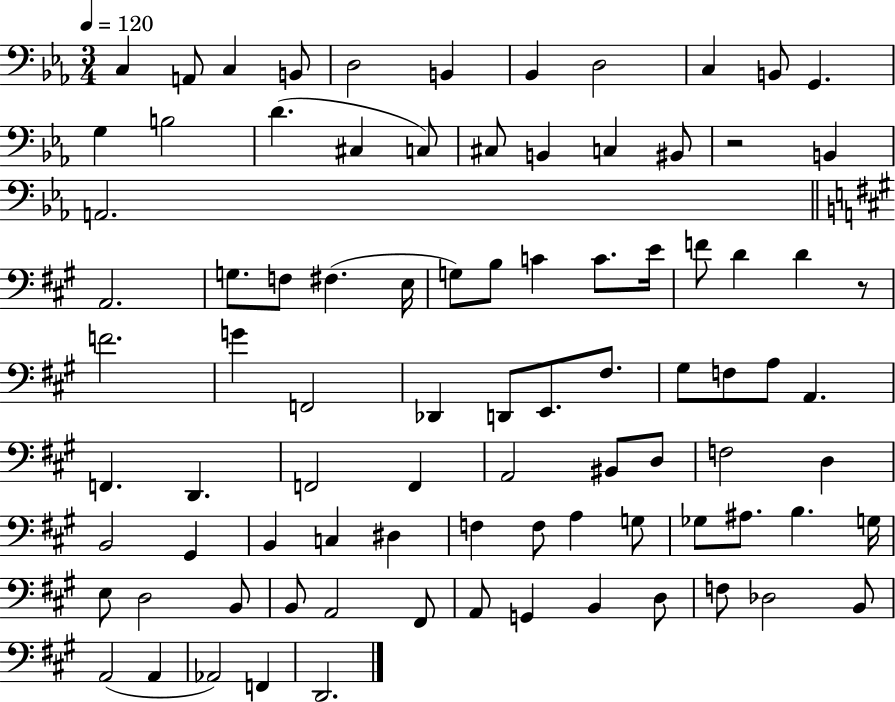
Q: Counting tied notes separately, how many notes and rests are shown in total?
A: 88